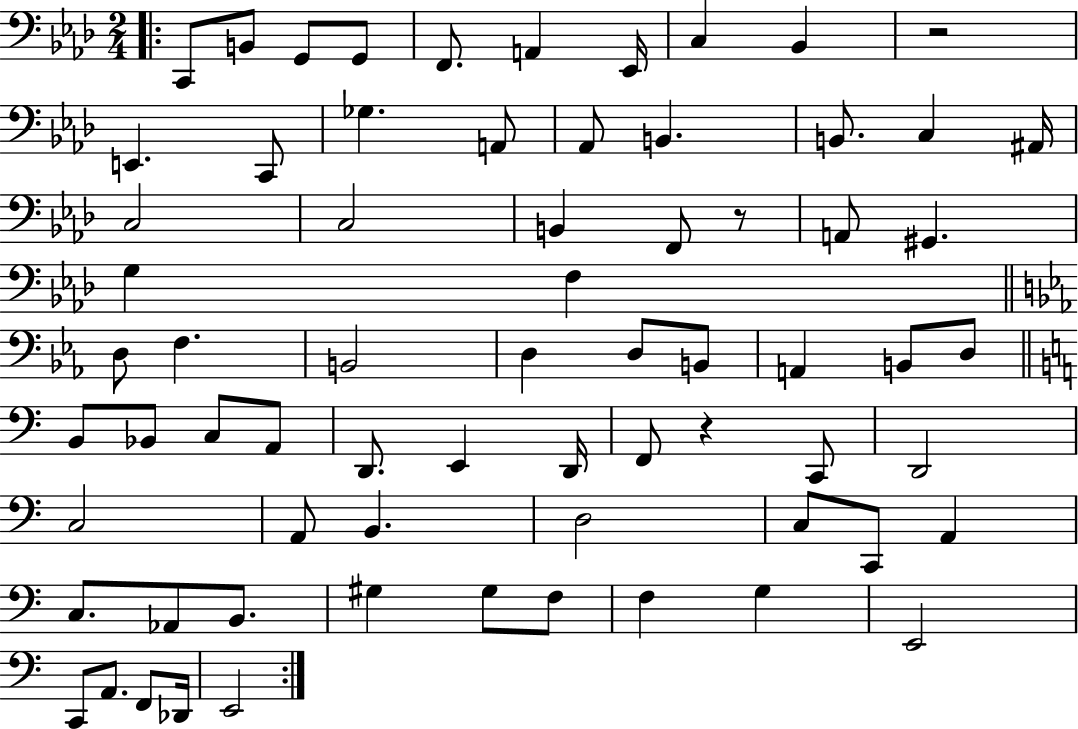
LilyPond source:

{
  \clef bass
  \numericTimeSignature
  \time 2/4
  \key aes \major
  \repeat volta 2 { \bar ".|:" c,8 b,8 g,8 g,8 | f,8. a,4 ees,16 | c4 bes,4 | r2 | \break e,4. c,8 | ges4. a,8 | aes,8 b,4. | b,8. c4 ais,16 | \break c2 | c2 | b,4 f,8 r8 | a,8 gis,4. | \break g4 f4 | \bar "||" \break \key ees \major d8 f4. | b,2 | d4 d8 b,8 | a,4 b,8 d8 | \break \bar "||" \break \key a \minor b,8 bes,8 c8 a,8 | d,8. e,4 d,16 | f,8 r4 c,8 | d,2 | \break c2 | a,8 b,4. | d2 | c8 c,8 a,4 | \break c8. aes,8 b,8. | gis4 gis8 f8 | f4 g4 | e,2 | \break c,8 a,8. f,8 des,16 | e,2 | }
}